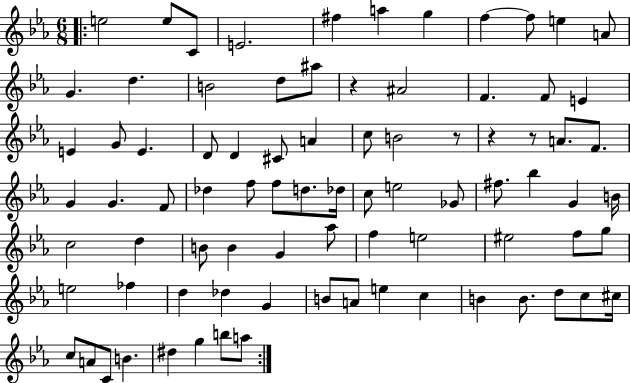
{
  \clef treble
  \numericTimeSignature
  \time 6/8
  \key ees \major
  \repeat volta 2 { \bar ".|:" e''2 e''8 c'8 | e'2. | fis''4 a''4 g''4 | f''4~ f''8 e''4 a'8 | \break g'4. d''4. | b'2 d''8 ais''8 | r4 ais'2 | f'4. f'8 e'4 | \break e'4 g'8 e'4. | d'8 d'4 cis'8 a'4 | c''8 b'2 r8 | r4 r8 a'8. f'8. | \break g'4 g'4. f'8 | des''4 f''8 f''8 d''8. des''16 | c''8 e''2 ges'8 | fis''8. bes''4 g'4 b'16 | \break c''2 d''4 | b'8 b'4 g'4 aes''8 | f''4 e''2 | eis''2 f''8 g''8 | \break e''2 fes''4 | d''4 des''4 g'4 | b'8 a'8 e''4 c''4 | b'4 b'8. d''8 c''8 cis''16 | \break c''8 a'8 c'8 b'4. | dis''4 g''4 b''8 a''8 | }
}